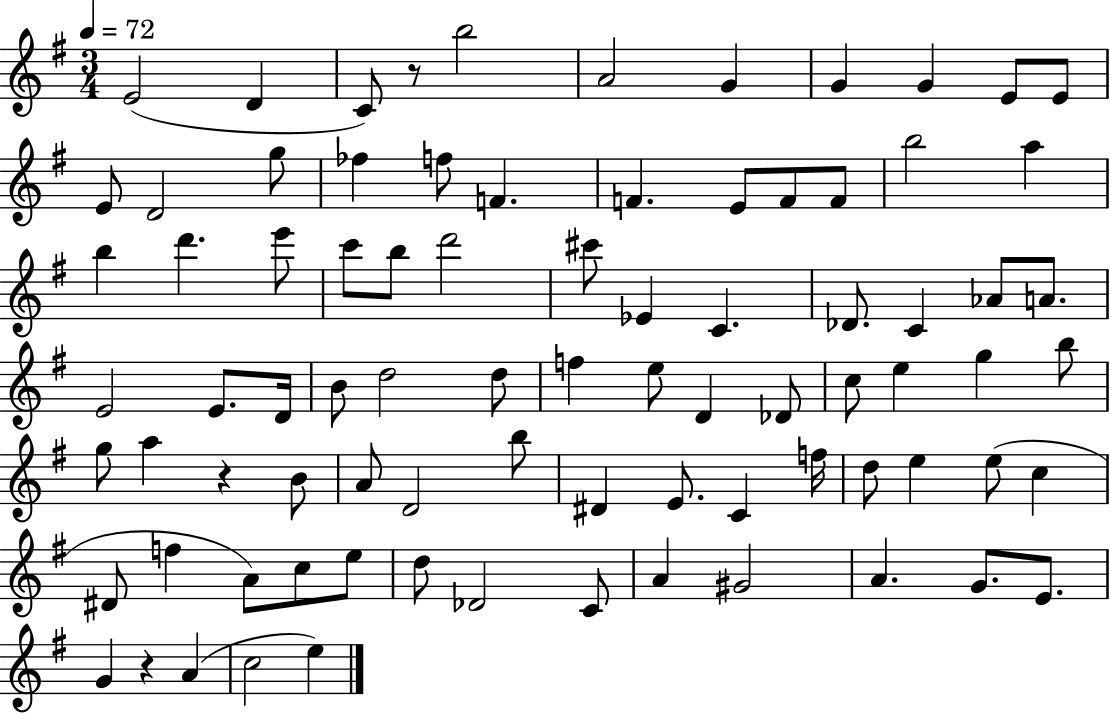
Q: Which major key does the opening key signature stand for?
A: G major